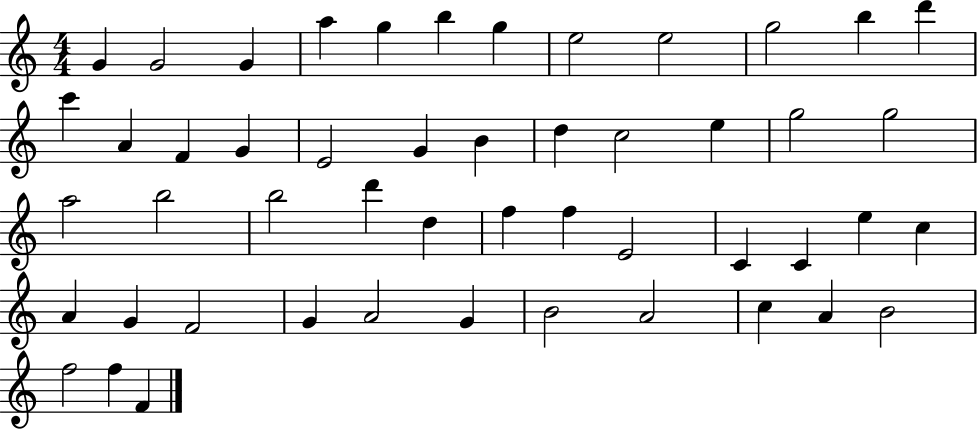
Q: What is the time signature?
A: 4/4